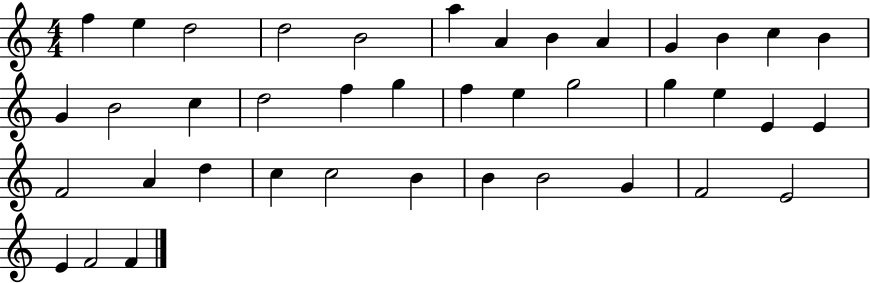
{
  \clef treble
  \numericTimeSignature
  \time 4/4
  \key c \major
  f''4 e''4 d''2 | d''2 b'2 | a''4 a'4 b'4 a'4 | g'4 b'4 c''4 b'4 | \break g'4 b'2 c''4 | d''2 f''4 g''4 | f''4 e''4 g''2 | g''4 e''4 e'4 e'4 | \break f'2 a'4 d''4 | c''4 c''2 b'4 | b'4 b'2 g'4 | f'2 e'2 | \break e'4 f'2 f'4 | \bar "|."
}